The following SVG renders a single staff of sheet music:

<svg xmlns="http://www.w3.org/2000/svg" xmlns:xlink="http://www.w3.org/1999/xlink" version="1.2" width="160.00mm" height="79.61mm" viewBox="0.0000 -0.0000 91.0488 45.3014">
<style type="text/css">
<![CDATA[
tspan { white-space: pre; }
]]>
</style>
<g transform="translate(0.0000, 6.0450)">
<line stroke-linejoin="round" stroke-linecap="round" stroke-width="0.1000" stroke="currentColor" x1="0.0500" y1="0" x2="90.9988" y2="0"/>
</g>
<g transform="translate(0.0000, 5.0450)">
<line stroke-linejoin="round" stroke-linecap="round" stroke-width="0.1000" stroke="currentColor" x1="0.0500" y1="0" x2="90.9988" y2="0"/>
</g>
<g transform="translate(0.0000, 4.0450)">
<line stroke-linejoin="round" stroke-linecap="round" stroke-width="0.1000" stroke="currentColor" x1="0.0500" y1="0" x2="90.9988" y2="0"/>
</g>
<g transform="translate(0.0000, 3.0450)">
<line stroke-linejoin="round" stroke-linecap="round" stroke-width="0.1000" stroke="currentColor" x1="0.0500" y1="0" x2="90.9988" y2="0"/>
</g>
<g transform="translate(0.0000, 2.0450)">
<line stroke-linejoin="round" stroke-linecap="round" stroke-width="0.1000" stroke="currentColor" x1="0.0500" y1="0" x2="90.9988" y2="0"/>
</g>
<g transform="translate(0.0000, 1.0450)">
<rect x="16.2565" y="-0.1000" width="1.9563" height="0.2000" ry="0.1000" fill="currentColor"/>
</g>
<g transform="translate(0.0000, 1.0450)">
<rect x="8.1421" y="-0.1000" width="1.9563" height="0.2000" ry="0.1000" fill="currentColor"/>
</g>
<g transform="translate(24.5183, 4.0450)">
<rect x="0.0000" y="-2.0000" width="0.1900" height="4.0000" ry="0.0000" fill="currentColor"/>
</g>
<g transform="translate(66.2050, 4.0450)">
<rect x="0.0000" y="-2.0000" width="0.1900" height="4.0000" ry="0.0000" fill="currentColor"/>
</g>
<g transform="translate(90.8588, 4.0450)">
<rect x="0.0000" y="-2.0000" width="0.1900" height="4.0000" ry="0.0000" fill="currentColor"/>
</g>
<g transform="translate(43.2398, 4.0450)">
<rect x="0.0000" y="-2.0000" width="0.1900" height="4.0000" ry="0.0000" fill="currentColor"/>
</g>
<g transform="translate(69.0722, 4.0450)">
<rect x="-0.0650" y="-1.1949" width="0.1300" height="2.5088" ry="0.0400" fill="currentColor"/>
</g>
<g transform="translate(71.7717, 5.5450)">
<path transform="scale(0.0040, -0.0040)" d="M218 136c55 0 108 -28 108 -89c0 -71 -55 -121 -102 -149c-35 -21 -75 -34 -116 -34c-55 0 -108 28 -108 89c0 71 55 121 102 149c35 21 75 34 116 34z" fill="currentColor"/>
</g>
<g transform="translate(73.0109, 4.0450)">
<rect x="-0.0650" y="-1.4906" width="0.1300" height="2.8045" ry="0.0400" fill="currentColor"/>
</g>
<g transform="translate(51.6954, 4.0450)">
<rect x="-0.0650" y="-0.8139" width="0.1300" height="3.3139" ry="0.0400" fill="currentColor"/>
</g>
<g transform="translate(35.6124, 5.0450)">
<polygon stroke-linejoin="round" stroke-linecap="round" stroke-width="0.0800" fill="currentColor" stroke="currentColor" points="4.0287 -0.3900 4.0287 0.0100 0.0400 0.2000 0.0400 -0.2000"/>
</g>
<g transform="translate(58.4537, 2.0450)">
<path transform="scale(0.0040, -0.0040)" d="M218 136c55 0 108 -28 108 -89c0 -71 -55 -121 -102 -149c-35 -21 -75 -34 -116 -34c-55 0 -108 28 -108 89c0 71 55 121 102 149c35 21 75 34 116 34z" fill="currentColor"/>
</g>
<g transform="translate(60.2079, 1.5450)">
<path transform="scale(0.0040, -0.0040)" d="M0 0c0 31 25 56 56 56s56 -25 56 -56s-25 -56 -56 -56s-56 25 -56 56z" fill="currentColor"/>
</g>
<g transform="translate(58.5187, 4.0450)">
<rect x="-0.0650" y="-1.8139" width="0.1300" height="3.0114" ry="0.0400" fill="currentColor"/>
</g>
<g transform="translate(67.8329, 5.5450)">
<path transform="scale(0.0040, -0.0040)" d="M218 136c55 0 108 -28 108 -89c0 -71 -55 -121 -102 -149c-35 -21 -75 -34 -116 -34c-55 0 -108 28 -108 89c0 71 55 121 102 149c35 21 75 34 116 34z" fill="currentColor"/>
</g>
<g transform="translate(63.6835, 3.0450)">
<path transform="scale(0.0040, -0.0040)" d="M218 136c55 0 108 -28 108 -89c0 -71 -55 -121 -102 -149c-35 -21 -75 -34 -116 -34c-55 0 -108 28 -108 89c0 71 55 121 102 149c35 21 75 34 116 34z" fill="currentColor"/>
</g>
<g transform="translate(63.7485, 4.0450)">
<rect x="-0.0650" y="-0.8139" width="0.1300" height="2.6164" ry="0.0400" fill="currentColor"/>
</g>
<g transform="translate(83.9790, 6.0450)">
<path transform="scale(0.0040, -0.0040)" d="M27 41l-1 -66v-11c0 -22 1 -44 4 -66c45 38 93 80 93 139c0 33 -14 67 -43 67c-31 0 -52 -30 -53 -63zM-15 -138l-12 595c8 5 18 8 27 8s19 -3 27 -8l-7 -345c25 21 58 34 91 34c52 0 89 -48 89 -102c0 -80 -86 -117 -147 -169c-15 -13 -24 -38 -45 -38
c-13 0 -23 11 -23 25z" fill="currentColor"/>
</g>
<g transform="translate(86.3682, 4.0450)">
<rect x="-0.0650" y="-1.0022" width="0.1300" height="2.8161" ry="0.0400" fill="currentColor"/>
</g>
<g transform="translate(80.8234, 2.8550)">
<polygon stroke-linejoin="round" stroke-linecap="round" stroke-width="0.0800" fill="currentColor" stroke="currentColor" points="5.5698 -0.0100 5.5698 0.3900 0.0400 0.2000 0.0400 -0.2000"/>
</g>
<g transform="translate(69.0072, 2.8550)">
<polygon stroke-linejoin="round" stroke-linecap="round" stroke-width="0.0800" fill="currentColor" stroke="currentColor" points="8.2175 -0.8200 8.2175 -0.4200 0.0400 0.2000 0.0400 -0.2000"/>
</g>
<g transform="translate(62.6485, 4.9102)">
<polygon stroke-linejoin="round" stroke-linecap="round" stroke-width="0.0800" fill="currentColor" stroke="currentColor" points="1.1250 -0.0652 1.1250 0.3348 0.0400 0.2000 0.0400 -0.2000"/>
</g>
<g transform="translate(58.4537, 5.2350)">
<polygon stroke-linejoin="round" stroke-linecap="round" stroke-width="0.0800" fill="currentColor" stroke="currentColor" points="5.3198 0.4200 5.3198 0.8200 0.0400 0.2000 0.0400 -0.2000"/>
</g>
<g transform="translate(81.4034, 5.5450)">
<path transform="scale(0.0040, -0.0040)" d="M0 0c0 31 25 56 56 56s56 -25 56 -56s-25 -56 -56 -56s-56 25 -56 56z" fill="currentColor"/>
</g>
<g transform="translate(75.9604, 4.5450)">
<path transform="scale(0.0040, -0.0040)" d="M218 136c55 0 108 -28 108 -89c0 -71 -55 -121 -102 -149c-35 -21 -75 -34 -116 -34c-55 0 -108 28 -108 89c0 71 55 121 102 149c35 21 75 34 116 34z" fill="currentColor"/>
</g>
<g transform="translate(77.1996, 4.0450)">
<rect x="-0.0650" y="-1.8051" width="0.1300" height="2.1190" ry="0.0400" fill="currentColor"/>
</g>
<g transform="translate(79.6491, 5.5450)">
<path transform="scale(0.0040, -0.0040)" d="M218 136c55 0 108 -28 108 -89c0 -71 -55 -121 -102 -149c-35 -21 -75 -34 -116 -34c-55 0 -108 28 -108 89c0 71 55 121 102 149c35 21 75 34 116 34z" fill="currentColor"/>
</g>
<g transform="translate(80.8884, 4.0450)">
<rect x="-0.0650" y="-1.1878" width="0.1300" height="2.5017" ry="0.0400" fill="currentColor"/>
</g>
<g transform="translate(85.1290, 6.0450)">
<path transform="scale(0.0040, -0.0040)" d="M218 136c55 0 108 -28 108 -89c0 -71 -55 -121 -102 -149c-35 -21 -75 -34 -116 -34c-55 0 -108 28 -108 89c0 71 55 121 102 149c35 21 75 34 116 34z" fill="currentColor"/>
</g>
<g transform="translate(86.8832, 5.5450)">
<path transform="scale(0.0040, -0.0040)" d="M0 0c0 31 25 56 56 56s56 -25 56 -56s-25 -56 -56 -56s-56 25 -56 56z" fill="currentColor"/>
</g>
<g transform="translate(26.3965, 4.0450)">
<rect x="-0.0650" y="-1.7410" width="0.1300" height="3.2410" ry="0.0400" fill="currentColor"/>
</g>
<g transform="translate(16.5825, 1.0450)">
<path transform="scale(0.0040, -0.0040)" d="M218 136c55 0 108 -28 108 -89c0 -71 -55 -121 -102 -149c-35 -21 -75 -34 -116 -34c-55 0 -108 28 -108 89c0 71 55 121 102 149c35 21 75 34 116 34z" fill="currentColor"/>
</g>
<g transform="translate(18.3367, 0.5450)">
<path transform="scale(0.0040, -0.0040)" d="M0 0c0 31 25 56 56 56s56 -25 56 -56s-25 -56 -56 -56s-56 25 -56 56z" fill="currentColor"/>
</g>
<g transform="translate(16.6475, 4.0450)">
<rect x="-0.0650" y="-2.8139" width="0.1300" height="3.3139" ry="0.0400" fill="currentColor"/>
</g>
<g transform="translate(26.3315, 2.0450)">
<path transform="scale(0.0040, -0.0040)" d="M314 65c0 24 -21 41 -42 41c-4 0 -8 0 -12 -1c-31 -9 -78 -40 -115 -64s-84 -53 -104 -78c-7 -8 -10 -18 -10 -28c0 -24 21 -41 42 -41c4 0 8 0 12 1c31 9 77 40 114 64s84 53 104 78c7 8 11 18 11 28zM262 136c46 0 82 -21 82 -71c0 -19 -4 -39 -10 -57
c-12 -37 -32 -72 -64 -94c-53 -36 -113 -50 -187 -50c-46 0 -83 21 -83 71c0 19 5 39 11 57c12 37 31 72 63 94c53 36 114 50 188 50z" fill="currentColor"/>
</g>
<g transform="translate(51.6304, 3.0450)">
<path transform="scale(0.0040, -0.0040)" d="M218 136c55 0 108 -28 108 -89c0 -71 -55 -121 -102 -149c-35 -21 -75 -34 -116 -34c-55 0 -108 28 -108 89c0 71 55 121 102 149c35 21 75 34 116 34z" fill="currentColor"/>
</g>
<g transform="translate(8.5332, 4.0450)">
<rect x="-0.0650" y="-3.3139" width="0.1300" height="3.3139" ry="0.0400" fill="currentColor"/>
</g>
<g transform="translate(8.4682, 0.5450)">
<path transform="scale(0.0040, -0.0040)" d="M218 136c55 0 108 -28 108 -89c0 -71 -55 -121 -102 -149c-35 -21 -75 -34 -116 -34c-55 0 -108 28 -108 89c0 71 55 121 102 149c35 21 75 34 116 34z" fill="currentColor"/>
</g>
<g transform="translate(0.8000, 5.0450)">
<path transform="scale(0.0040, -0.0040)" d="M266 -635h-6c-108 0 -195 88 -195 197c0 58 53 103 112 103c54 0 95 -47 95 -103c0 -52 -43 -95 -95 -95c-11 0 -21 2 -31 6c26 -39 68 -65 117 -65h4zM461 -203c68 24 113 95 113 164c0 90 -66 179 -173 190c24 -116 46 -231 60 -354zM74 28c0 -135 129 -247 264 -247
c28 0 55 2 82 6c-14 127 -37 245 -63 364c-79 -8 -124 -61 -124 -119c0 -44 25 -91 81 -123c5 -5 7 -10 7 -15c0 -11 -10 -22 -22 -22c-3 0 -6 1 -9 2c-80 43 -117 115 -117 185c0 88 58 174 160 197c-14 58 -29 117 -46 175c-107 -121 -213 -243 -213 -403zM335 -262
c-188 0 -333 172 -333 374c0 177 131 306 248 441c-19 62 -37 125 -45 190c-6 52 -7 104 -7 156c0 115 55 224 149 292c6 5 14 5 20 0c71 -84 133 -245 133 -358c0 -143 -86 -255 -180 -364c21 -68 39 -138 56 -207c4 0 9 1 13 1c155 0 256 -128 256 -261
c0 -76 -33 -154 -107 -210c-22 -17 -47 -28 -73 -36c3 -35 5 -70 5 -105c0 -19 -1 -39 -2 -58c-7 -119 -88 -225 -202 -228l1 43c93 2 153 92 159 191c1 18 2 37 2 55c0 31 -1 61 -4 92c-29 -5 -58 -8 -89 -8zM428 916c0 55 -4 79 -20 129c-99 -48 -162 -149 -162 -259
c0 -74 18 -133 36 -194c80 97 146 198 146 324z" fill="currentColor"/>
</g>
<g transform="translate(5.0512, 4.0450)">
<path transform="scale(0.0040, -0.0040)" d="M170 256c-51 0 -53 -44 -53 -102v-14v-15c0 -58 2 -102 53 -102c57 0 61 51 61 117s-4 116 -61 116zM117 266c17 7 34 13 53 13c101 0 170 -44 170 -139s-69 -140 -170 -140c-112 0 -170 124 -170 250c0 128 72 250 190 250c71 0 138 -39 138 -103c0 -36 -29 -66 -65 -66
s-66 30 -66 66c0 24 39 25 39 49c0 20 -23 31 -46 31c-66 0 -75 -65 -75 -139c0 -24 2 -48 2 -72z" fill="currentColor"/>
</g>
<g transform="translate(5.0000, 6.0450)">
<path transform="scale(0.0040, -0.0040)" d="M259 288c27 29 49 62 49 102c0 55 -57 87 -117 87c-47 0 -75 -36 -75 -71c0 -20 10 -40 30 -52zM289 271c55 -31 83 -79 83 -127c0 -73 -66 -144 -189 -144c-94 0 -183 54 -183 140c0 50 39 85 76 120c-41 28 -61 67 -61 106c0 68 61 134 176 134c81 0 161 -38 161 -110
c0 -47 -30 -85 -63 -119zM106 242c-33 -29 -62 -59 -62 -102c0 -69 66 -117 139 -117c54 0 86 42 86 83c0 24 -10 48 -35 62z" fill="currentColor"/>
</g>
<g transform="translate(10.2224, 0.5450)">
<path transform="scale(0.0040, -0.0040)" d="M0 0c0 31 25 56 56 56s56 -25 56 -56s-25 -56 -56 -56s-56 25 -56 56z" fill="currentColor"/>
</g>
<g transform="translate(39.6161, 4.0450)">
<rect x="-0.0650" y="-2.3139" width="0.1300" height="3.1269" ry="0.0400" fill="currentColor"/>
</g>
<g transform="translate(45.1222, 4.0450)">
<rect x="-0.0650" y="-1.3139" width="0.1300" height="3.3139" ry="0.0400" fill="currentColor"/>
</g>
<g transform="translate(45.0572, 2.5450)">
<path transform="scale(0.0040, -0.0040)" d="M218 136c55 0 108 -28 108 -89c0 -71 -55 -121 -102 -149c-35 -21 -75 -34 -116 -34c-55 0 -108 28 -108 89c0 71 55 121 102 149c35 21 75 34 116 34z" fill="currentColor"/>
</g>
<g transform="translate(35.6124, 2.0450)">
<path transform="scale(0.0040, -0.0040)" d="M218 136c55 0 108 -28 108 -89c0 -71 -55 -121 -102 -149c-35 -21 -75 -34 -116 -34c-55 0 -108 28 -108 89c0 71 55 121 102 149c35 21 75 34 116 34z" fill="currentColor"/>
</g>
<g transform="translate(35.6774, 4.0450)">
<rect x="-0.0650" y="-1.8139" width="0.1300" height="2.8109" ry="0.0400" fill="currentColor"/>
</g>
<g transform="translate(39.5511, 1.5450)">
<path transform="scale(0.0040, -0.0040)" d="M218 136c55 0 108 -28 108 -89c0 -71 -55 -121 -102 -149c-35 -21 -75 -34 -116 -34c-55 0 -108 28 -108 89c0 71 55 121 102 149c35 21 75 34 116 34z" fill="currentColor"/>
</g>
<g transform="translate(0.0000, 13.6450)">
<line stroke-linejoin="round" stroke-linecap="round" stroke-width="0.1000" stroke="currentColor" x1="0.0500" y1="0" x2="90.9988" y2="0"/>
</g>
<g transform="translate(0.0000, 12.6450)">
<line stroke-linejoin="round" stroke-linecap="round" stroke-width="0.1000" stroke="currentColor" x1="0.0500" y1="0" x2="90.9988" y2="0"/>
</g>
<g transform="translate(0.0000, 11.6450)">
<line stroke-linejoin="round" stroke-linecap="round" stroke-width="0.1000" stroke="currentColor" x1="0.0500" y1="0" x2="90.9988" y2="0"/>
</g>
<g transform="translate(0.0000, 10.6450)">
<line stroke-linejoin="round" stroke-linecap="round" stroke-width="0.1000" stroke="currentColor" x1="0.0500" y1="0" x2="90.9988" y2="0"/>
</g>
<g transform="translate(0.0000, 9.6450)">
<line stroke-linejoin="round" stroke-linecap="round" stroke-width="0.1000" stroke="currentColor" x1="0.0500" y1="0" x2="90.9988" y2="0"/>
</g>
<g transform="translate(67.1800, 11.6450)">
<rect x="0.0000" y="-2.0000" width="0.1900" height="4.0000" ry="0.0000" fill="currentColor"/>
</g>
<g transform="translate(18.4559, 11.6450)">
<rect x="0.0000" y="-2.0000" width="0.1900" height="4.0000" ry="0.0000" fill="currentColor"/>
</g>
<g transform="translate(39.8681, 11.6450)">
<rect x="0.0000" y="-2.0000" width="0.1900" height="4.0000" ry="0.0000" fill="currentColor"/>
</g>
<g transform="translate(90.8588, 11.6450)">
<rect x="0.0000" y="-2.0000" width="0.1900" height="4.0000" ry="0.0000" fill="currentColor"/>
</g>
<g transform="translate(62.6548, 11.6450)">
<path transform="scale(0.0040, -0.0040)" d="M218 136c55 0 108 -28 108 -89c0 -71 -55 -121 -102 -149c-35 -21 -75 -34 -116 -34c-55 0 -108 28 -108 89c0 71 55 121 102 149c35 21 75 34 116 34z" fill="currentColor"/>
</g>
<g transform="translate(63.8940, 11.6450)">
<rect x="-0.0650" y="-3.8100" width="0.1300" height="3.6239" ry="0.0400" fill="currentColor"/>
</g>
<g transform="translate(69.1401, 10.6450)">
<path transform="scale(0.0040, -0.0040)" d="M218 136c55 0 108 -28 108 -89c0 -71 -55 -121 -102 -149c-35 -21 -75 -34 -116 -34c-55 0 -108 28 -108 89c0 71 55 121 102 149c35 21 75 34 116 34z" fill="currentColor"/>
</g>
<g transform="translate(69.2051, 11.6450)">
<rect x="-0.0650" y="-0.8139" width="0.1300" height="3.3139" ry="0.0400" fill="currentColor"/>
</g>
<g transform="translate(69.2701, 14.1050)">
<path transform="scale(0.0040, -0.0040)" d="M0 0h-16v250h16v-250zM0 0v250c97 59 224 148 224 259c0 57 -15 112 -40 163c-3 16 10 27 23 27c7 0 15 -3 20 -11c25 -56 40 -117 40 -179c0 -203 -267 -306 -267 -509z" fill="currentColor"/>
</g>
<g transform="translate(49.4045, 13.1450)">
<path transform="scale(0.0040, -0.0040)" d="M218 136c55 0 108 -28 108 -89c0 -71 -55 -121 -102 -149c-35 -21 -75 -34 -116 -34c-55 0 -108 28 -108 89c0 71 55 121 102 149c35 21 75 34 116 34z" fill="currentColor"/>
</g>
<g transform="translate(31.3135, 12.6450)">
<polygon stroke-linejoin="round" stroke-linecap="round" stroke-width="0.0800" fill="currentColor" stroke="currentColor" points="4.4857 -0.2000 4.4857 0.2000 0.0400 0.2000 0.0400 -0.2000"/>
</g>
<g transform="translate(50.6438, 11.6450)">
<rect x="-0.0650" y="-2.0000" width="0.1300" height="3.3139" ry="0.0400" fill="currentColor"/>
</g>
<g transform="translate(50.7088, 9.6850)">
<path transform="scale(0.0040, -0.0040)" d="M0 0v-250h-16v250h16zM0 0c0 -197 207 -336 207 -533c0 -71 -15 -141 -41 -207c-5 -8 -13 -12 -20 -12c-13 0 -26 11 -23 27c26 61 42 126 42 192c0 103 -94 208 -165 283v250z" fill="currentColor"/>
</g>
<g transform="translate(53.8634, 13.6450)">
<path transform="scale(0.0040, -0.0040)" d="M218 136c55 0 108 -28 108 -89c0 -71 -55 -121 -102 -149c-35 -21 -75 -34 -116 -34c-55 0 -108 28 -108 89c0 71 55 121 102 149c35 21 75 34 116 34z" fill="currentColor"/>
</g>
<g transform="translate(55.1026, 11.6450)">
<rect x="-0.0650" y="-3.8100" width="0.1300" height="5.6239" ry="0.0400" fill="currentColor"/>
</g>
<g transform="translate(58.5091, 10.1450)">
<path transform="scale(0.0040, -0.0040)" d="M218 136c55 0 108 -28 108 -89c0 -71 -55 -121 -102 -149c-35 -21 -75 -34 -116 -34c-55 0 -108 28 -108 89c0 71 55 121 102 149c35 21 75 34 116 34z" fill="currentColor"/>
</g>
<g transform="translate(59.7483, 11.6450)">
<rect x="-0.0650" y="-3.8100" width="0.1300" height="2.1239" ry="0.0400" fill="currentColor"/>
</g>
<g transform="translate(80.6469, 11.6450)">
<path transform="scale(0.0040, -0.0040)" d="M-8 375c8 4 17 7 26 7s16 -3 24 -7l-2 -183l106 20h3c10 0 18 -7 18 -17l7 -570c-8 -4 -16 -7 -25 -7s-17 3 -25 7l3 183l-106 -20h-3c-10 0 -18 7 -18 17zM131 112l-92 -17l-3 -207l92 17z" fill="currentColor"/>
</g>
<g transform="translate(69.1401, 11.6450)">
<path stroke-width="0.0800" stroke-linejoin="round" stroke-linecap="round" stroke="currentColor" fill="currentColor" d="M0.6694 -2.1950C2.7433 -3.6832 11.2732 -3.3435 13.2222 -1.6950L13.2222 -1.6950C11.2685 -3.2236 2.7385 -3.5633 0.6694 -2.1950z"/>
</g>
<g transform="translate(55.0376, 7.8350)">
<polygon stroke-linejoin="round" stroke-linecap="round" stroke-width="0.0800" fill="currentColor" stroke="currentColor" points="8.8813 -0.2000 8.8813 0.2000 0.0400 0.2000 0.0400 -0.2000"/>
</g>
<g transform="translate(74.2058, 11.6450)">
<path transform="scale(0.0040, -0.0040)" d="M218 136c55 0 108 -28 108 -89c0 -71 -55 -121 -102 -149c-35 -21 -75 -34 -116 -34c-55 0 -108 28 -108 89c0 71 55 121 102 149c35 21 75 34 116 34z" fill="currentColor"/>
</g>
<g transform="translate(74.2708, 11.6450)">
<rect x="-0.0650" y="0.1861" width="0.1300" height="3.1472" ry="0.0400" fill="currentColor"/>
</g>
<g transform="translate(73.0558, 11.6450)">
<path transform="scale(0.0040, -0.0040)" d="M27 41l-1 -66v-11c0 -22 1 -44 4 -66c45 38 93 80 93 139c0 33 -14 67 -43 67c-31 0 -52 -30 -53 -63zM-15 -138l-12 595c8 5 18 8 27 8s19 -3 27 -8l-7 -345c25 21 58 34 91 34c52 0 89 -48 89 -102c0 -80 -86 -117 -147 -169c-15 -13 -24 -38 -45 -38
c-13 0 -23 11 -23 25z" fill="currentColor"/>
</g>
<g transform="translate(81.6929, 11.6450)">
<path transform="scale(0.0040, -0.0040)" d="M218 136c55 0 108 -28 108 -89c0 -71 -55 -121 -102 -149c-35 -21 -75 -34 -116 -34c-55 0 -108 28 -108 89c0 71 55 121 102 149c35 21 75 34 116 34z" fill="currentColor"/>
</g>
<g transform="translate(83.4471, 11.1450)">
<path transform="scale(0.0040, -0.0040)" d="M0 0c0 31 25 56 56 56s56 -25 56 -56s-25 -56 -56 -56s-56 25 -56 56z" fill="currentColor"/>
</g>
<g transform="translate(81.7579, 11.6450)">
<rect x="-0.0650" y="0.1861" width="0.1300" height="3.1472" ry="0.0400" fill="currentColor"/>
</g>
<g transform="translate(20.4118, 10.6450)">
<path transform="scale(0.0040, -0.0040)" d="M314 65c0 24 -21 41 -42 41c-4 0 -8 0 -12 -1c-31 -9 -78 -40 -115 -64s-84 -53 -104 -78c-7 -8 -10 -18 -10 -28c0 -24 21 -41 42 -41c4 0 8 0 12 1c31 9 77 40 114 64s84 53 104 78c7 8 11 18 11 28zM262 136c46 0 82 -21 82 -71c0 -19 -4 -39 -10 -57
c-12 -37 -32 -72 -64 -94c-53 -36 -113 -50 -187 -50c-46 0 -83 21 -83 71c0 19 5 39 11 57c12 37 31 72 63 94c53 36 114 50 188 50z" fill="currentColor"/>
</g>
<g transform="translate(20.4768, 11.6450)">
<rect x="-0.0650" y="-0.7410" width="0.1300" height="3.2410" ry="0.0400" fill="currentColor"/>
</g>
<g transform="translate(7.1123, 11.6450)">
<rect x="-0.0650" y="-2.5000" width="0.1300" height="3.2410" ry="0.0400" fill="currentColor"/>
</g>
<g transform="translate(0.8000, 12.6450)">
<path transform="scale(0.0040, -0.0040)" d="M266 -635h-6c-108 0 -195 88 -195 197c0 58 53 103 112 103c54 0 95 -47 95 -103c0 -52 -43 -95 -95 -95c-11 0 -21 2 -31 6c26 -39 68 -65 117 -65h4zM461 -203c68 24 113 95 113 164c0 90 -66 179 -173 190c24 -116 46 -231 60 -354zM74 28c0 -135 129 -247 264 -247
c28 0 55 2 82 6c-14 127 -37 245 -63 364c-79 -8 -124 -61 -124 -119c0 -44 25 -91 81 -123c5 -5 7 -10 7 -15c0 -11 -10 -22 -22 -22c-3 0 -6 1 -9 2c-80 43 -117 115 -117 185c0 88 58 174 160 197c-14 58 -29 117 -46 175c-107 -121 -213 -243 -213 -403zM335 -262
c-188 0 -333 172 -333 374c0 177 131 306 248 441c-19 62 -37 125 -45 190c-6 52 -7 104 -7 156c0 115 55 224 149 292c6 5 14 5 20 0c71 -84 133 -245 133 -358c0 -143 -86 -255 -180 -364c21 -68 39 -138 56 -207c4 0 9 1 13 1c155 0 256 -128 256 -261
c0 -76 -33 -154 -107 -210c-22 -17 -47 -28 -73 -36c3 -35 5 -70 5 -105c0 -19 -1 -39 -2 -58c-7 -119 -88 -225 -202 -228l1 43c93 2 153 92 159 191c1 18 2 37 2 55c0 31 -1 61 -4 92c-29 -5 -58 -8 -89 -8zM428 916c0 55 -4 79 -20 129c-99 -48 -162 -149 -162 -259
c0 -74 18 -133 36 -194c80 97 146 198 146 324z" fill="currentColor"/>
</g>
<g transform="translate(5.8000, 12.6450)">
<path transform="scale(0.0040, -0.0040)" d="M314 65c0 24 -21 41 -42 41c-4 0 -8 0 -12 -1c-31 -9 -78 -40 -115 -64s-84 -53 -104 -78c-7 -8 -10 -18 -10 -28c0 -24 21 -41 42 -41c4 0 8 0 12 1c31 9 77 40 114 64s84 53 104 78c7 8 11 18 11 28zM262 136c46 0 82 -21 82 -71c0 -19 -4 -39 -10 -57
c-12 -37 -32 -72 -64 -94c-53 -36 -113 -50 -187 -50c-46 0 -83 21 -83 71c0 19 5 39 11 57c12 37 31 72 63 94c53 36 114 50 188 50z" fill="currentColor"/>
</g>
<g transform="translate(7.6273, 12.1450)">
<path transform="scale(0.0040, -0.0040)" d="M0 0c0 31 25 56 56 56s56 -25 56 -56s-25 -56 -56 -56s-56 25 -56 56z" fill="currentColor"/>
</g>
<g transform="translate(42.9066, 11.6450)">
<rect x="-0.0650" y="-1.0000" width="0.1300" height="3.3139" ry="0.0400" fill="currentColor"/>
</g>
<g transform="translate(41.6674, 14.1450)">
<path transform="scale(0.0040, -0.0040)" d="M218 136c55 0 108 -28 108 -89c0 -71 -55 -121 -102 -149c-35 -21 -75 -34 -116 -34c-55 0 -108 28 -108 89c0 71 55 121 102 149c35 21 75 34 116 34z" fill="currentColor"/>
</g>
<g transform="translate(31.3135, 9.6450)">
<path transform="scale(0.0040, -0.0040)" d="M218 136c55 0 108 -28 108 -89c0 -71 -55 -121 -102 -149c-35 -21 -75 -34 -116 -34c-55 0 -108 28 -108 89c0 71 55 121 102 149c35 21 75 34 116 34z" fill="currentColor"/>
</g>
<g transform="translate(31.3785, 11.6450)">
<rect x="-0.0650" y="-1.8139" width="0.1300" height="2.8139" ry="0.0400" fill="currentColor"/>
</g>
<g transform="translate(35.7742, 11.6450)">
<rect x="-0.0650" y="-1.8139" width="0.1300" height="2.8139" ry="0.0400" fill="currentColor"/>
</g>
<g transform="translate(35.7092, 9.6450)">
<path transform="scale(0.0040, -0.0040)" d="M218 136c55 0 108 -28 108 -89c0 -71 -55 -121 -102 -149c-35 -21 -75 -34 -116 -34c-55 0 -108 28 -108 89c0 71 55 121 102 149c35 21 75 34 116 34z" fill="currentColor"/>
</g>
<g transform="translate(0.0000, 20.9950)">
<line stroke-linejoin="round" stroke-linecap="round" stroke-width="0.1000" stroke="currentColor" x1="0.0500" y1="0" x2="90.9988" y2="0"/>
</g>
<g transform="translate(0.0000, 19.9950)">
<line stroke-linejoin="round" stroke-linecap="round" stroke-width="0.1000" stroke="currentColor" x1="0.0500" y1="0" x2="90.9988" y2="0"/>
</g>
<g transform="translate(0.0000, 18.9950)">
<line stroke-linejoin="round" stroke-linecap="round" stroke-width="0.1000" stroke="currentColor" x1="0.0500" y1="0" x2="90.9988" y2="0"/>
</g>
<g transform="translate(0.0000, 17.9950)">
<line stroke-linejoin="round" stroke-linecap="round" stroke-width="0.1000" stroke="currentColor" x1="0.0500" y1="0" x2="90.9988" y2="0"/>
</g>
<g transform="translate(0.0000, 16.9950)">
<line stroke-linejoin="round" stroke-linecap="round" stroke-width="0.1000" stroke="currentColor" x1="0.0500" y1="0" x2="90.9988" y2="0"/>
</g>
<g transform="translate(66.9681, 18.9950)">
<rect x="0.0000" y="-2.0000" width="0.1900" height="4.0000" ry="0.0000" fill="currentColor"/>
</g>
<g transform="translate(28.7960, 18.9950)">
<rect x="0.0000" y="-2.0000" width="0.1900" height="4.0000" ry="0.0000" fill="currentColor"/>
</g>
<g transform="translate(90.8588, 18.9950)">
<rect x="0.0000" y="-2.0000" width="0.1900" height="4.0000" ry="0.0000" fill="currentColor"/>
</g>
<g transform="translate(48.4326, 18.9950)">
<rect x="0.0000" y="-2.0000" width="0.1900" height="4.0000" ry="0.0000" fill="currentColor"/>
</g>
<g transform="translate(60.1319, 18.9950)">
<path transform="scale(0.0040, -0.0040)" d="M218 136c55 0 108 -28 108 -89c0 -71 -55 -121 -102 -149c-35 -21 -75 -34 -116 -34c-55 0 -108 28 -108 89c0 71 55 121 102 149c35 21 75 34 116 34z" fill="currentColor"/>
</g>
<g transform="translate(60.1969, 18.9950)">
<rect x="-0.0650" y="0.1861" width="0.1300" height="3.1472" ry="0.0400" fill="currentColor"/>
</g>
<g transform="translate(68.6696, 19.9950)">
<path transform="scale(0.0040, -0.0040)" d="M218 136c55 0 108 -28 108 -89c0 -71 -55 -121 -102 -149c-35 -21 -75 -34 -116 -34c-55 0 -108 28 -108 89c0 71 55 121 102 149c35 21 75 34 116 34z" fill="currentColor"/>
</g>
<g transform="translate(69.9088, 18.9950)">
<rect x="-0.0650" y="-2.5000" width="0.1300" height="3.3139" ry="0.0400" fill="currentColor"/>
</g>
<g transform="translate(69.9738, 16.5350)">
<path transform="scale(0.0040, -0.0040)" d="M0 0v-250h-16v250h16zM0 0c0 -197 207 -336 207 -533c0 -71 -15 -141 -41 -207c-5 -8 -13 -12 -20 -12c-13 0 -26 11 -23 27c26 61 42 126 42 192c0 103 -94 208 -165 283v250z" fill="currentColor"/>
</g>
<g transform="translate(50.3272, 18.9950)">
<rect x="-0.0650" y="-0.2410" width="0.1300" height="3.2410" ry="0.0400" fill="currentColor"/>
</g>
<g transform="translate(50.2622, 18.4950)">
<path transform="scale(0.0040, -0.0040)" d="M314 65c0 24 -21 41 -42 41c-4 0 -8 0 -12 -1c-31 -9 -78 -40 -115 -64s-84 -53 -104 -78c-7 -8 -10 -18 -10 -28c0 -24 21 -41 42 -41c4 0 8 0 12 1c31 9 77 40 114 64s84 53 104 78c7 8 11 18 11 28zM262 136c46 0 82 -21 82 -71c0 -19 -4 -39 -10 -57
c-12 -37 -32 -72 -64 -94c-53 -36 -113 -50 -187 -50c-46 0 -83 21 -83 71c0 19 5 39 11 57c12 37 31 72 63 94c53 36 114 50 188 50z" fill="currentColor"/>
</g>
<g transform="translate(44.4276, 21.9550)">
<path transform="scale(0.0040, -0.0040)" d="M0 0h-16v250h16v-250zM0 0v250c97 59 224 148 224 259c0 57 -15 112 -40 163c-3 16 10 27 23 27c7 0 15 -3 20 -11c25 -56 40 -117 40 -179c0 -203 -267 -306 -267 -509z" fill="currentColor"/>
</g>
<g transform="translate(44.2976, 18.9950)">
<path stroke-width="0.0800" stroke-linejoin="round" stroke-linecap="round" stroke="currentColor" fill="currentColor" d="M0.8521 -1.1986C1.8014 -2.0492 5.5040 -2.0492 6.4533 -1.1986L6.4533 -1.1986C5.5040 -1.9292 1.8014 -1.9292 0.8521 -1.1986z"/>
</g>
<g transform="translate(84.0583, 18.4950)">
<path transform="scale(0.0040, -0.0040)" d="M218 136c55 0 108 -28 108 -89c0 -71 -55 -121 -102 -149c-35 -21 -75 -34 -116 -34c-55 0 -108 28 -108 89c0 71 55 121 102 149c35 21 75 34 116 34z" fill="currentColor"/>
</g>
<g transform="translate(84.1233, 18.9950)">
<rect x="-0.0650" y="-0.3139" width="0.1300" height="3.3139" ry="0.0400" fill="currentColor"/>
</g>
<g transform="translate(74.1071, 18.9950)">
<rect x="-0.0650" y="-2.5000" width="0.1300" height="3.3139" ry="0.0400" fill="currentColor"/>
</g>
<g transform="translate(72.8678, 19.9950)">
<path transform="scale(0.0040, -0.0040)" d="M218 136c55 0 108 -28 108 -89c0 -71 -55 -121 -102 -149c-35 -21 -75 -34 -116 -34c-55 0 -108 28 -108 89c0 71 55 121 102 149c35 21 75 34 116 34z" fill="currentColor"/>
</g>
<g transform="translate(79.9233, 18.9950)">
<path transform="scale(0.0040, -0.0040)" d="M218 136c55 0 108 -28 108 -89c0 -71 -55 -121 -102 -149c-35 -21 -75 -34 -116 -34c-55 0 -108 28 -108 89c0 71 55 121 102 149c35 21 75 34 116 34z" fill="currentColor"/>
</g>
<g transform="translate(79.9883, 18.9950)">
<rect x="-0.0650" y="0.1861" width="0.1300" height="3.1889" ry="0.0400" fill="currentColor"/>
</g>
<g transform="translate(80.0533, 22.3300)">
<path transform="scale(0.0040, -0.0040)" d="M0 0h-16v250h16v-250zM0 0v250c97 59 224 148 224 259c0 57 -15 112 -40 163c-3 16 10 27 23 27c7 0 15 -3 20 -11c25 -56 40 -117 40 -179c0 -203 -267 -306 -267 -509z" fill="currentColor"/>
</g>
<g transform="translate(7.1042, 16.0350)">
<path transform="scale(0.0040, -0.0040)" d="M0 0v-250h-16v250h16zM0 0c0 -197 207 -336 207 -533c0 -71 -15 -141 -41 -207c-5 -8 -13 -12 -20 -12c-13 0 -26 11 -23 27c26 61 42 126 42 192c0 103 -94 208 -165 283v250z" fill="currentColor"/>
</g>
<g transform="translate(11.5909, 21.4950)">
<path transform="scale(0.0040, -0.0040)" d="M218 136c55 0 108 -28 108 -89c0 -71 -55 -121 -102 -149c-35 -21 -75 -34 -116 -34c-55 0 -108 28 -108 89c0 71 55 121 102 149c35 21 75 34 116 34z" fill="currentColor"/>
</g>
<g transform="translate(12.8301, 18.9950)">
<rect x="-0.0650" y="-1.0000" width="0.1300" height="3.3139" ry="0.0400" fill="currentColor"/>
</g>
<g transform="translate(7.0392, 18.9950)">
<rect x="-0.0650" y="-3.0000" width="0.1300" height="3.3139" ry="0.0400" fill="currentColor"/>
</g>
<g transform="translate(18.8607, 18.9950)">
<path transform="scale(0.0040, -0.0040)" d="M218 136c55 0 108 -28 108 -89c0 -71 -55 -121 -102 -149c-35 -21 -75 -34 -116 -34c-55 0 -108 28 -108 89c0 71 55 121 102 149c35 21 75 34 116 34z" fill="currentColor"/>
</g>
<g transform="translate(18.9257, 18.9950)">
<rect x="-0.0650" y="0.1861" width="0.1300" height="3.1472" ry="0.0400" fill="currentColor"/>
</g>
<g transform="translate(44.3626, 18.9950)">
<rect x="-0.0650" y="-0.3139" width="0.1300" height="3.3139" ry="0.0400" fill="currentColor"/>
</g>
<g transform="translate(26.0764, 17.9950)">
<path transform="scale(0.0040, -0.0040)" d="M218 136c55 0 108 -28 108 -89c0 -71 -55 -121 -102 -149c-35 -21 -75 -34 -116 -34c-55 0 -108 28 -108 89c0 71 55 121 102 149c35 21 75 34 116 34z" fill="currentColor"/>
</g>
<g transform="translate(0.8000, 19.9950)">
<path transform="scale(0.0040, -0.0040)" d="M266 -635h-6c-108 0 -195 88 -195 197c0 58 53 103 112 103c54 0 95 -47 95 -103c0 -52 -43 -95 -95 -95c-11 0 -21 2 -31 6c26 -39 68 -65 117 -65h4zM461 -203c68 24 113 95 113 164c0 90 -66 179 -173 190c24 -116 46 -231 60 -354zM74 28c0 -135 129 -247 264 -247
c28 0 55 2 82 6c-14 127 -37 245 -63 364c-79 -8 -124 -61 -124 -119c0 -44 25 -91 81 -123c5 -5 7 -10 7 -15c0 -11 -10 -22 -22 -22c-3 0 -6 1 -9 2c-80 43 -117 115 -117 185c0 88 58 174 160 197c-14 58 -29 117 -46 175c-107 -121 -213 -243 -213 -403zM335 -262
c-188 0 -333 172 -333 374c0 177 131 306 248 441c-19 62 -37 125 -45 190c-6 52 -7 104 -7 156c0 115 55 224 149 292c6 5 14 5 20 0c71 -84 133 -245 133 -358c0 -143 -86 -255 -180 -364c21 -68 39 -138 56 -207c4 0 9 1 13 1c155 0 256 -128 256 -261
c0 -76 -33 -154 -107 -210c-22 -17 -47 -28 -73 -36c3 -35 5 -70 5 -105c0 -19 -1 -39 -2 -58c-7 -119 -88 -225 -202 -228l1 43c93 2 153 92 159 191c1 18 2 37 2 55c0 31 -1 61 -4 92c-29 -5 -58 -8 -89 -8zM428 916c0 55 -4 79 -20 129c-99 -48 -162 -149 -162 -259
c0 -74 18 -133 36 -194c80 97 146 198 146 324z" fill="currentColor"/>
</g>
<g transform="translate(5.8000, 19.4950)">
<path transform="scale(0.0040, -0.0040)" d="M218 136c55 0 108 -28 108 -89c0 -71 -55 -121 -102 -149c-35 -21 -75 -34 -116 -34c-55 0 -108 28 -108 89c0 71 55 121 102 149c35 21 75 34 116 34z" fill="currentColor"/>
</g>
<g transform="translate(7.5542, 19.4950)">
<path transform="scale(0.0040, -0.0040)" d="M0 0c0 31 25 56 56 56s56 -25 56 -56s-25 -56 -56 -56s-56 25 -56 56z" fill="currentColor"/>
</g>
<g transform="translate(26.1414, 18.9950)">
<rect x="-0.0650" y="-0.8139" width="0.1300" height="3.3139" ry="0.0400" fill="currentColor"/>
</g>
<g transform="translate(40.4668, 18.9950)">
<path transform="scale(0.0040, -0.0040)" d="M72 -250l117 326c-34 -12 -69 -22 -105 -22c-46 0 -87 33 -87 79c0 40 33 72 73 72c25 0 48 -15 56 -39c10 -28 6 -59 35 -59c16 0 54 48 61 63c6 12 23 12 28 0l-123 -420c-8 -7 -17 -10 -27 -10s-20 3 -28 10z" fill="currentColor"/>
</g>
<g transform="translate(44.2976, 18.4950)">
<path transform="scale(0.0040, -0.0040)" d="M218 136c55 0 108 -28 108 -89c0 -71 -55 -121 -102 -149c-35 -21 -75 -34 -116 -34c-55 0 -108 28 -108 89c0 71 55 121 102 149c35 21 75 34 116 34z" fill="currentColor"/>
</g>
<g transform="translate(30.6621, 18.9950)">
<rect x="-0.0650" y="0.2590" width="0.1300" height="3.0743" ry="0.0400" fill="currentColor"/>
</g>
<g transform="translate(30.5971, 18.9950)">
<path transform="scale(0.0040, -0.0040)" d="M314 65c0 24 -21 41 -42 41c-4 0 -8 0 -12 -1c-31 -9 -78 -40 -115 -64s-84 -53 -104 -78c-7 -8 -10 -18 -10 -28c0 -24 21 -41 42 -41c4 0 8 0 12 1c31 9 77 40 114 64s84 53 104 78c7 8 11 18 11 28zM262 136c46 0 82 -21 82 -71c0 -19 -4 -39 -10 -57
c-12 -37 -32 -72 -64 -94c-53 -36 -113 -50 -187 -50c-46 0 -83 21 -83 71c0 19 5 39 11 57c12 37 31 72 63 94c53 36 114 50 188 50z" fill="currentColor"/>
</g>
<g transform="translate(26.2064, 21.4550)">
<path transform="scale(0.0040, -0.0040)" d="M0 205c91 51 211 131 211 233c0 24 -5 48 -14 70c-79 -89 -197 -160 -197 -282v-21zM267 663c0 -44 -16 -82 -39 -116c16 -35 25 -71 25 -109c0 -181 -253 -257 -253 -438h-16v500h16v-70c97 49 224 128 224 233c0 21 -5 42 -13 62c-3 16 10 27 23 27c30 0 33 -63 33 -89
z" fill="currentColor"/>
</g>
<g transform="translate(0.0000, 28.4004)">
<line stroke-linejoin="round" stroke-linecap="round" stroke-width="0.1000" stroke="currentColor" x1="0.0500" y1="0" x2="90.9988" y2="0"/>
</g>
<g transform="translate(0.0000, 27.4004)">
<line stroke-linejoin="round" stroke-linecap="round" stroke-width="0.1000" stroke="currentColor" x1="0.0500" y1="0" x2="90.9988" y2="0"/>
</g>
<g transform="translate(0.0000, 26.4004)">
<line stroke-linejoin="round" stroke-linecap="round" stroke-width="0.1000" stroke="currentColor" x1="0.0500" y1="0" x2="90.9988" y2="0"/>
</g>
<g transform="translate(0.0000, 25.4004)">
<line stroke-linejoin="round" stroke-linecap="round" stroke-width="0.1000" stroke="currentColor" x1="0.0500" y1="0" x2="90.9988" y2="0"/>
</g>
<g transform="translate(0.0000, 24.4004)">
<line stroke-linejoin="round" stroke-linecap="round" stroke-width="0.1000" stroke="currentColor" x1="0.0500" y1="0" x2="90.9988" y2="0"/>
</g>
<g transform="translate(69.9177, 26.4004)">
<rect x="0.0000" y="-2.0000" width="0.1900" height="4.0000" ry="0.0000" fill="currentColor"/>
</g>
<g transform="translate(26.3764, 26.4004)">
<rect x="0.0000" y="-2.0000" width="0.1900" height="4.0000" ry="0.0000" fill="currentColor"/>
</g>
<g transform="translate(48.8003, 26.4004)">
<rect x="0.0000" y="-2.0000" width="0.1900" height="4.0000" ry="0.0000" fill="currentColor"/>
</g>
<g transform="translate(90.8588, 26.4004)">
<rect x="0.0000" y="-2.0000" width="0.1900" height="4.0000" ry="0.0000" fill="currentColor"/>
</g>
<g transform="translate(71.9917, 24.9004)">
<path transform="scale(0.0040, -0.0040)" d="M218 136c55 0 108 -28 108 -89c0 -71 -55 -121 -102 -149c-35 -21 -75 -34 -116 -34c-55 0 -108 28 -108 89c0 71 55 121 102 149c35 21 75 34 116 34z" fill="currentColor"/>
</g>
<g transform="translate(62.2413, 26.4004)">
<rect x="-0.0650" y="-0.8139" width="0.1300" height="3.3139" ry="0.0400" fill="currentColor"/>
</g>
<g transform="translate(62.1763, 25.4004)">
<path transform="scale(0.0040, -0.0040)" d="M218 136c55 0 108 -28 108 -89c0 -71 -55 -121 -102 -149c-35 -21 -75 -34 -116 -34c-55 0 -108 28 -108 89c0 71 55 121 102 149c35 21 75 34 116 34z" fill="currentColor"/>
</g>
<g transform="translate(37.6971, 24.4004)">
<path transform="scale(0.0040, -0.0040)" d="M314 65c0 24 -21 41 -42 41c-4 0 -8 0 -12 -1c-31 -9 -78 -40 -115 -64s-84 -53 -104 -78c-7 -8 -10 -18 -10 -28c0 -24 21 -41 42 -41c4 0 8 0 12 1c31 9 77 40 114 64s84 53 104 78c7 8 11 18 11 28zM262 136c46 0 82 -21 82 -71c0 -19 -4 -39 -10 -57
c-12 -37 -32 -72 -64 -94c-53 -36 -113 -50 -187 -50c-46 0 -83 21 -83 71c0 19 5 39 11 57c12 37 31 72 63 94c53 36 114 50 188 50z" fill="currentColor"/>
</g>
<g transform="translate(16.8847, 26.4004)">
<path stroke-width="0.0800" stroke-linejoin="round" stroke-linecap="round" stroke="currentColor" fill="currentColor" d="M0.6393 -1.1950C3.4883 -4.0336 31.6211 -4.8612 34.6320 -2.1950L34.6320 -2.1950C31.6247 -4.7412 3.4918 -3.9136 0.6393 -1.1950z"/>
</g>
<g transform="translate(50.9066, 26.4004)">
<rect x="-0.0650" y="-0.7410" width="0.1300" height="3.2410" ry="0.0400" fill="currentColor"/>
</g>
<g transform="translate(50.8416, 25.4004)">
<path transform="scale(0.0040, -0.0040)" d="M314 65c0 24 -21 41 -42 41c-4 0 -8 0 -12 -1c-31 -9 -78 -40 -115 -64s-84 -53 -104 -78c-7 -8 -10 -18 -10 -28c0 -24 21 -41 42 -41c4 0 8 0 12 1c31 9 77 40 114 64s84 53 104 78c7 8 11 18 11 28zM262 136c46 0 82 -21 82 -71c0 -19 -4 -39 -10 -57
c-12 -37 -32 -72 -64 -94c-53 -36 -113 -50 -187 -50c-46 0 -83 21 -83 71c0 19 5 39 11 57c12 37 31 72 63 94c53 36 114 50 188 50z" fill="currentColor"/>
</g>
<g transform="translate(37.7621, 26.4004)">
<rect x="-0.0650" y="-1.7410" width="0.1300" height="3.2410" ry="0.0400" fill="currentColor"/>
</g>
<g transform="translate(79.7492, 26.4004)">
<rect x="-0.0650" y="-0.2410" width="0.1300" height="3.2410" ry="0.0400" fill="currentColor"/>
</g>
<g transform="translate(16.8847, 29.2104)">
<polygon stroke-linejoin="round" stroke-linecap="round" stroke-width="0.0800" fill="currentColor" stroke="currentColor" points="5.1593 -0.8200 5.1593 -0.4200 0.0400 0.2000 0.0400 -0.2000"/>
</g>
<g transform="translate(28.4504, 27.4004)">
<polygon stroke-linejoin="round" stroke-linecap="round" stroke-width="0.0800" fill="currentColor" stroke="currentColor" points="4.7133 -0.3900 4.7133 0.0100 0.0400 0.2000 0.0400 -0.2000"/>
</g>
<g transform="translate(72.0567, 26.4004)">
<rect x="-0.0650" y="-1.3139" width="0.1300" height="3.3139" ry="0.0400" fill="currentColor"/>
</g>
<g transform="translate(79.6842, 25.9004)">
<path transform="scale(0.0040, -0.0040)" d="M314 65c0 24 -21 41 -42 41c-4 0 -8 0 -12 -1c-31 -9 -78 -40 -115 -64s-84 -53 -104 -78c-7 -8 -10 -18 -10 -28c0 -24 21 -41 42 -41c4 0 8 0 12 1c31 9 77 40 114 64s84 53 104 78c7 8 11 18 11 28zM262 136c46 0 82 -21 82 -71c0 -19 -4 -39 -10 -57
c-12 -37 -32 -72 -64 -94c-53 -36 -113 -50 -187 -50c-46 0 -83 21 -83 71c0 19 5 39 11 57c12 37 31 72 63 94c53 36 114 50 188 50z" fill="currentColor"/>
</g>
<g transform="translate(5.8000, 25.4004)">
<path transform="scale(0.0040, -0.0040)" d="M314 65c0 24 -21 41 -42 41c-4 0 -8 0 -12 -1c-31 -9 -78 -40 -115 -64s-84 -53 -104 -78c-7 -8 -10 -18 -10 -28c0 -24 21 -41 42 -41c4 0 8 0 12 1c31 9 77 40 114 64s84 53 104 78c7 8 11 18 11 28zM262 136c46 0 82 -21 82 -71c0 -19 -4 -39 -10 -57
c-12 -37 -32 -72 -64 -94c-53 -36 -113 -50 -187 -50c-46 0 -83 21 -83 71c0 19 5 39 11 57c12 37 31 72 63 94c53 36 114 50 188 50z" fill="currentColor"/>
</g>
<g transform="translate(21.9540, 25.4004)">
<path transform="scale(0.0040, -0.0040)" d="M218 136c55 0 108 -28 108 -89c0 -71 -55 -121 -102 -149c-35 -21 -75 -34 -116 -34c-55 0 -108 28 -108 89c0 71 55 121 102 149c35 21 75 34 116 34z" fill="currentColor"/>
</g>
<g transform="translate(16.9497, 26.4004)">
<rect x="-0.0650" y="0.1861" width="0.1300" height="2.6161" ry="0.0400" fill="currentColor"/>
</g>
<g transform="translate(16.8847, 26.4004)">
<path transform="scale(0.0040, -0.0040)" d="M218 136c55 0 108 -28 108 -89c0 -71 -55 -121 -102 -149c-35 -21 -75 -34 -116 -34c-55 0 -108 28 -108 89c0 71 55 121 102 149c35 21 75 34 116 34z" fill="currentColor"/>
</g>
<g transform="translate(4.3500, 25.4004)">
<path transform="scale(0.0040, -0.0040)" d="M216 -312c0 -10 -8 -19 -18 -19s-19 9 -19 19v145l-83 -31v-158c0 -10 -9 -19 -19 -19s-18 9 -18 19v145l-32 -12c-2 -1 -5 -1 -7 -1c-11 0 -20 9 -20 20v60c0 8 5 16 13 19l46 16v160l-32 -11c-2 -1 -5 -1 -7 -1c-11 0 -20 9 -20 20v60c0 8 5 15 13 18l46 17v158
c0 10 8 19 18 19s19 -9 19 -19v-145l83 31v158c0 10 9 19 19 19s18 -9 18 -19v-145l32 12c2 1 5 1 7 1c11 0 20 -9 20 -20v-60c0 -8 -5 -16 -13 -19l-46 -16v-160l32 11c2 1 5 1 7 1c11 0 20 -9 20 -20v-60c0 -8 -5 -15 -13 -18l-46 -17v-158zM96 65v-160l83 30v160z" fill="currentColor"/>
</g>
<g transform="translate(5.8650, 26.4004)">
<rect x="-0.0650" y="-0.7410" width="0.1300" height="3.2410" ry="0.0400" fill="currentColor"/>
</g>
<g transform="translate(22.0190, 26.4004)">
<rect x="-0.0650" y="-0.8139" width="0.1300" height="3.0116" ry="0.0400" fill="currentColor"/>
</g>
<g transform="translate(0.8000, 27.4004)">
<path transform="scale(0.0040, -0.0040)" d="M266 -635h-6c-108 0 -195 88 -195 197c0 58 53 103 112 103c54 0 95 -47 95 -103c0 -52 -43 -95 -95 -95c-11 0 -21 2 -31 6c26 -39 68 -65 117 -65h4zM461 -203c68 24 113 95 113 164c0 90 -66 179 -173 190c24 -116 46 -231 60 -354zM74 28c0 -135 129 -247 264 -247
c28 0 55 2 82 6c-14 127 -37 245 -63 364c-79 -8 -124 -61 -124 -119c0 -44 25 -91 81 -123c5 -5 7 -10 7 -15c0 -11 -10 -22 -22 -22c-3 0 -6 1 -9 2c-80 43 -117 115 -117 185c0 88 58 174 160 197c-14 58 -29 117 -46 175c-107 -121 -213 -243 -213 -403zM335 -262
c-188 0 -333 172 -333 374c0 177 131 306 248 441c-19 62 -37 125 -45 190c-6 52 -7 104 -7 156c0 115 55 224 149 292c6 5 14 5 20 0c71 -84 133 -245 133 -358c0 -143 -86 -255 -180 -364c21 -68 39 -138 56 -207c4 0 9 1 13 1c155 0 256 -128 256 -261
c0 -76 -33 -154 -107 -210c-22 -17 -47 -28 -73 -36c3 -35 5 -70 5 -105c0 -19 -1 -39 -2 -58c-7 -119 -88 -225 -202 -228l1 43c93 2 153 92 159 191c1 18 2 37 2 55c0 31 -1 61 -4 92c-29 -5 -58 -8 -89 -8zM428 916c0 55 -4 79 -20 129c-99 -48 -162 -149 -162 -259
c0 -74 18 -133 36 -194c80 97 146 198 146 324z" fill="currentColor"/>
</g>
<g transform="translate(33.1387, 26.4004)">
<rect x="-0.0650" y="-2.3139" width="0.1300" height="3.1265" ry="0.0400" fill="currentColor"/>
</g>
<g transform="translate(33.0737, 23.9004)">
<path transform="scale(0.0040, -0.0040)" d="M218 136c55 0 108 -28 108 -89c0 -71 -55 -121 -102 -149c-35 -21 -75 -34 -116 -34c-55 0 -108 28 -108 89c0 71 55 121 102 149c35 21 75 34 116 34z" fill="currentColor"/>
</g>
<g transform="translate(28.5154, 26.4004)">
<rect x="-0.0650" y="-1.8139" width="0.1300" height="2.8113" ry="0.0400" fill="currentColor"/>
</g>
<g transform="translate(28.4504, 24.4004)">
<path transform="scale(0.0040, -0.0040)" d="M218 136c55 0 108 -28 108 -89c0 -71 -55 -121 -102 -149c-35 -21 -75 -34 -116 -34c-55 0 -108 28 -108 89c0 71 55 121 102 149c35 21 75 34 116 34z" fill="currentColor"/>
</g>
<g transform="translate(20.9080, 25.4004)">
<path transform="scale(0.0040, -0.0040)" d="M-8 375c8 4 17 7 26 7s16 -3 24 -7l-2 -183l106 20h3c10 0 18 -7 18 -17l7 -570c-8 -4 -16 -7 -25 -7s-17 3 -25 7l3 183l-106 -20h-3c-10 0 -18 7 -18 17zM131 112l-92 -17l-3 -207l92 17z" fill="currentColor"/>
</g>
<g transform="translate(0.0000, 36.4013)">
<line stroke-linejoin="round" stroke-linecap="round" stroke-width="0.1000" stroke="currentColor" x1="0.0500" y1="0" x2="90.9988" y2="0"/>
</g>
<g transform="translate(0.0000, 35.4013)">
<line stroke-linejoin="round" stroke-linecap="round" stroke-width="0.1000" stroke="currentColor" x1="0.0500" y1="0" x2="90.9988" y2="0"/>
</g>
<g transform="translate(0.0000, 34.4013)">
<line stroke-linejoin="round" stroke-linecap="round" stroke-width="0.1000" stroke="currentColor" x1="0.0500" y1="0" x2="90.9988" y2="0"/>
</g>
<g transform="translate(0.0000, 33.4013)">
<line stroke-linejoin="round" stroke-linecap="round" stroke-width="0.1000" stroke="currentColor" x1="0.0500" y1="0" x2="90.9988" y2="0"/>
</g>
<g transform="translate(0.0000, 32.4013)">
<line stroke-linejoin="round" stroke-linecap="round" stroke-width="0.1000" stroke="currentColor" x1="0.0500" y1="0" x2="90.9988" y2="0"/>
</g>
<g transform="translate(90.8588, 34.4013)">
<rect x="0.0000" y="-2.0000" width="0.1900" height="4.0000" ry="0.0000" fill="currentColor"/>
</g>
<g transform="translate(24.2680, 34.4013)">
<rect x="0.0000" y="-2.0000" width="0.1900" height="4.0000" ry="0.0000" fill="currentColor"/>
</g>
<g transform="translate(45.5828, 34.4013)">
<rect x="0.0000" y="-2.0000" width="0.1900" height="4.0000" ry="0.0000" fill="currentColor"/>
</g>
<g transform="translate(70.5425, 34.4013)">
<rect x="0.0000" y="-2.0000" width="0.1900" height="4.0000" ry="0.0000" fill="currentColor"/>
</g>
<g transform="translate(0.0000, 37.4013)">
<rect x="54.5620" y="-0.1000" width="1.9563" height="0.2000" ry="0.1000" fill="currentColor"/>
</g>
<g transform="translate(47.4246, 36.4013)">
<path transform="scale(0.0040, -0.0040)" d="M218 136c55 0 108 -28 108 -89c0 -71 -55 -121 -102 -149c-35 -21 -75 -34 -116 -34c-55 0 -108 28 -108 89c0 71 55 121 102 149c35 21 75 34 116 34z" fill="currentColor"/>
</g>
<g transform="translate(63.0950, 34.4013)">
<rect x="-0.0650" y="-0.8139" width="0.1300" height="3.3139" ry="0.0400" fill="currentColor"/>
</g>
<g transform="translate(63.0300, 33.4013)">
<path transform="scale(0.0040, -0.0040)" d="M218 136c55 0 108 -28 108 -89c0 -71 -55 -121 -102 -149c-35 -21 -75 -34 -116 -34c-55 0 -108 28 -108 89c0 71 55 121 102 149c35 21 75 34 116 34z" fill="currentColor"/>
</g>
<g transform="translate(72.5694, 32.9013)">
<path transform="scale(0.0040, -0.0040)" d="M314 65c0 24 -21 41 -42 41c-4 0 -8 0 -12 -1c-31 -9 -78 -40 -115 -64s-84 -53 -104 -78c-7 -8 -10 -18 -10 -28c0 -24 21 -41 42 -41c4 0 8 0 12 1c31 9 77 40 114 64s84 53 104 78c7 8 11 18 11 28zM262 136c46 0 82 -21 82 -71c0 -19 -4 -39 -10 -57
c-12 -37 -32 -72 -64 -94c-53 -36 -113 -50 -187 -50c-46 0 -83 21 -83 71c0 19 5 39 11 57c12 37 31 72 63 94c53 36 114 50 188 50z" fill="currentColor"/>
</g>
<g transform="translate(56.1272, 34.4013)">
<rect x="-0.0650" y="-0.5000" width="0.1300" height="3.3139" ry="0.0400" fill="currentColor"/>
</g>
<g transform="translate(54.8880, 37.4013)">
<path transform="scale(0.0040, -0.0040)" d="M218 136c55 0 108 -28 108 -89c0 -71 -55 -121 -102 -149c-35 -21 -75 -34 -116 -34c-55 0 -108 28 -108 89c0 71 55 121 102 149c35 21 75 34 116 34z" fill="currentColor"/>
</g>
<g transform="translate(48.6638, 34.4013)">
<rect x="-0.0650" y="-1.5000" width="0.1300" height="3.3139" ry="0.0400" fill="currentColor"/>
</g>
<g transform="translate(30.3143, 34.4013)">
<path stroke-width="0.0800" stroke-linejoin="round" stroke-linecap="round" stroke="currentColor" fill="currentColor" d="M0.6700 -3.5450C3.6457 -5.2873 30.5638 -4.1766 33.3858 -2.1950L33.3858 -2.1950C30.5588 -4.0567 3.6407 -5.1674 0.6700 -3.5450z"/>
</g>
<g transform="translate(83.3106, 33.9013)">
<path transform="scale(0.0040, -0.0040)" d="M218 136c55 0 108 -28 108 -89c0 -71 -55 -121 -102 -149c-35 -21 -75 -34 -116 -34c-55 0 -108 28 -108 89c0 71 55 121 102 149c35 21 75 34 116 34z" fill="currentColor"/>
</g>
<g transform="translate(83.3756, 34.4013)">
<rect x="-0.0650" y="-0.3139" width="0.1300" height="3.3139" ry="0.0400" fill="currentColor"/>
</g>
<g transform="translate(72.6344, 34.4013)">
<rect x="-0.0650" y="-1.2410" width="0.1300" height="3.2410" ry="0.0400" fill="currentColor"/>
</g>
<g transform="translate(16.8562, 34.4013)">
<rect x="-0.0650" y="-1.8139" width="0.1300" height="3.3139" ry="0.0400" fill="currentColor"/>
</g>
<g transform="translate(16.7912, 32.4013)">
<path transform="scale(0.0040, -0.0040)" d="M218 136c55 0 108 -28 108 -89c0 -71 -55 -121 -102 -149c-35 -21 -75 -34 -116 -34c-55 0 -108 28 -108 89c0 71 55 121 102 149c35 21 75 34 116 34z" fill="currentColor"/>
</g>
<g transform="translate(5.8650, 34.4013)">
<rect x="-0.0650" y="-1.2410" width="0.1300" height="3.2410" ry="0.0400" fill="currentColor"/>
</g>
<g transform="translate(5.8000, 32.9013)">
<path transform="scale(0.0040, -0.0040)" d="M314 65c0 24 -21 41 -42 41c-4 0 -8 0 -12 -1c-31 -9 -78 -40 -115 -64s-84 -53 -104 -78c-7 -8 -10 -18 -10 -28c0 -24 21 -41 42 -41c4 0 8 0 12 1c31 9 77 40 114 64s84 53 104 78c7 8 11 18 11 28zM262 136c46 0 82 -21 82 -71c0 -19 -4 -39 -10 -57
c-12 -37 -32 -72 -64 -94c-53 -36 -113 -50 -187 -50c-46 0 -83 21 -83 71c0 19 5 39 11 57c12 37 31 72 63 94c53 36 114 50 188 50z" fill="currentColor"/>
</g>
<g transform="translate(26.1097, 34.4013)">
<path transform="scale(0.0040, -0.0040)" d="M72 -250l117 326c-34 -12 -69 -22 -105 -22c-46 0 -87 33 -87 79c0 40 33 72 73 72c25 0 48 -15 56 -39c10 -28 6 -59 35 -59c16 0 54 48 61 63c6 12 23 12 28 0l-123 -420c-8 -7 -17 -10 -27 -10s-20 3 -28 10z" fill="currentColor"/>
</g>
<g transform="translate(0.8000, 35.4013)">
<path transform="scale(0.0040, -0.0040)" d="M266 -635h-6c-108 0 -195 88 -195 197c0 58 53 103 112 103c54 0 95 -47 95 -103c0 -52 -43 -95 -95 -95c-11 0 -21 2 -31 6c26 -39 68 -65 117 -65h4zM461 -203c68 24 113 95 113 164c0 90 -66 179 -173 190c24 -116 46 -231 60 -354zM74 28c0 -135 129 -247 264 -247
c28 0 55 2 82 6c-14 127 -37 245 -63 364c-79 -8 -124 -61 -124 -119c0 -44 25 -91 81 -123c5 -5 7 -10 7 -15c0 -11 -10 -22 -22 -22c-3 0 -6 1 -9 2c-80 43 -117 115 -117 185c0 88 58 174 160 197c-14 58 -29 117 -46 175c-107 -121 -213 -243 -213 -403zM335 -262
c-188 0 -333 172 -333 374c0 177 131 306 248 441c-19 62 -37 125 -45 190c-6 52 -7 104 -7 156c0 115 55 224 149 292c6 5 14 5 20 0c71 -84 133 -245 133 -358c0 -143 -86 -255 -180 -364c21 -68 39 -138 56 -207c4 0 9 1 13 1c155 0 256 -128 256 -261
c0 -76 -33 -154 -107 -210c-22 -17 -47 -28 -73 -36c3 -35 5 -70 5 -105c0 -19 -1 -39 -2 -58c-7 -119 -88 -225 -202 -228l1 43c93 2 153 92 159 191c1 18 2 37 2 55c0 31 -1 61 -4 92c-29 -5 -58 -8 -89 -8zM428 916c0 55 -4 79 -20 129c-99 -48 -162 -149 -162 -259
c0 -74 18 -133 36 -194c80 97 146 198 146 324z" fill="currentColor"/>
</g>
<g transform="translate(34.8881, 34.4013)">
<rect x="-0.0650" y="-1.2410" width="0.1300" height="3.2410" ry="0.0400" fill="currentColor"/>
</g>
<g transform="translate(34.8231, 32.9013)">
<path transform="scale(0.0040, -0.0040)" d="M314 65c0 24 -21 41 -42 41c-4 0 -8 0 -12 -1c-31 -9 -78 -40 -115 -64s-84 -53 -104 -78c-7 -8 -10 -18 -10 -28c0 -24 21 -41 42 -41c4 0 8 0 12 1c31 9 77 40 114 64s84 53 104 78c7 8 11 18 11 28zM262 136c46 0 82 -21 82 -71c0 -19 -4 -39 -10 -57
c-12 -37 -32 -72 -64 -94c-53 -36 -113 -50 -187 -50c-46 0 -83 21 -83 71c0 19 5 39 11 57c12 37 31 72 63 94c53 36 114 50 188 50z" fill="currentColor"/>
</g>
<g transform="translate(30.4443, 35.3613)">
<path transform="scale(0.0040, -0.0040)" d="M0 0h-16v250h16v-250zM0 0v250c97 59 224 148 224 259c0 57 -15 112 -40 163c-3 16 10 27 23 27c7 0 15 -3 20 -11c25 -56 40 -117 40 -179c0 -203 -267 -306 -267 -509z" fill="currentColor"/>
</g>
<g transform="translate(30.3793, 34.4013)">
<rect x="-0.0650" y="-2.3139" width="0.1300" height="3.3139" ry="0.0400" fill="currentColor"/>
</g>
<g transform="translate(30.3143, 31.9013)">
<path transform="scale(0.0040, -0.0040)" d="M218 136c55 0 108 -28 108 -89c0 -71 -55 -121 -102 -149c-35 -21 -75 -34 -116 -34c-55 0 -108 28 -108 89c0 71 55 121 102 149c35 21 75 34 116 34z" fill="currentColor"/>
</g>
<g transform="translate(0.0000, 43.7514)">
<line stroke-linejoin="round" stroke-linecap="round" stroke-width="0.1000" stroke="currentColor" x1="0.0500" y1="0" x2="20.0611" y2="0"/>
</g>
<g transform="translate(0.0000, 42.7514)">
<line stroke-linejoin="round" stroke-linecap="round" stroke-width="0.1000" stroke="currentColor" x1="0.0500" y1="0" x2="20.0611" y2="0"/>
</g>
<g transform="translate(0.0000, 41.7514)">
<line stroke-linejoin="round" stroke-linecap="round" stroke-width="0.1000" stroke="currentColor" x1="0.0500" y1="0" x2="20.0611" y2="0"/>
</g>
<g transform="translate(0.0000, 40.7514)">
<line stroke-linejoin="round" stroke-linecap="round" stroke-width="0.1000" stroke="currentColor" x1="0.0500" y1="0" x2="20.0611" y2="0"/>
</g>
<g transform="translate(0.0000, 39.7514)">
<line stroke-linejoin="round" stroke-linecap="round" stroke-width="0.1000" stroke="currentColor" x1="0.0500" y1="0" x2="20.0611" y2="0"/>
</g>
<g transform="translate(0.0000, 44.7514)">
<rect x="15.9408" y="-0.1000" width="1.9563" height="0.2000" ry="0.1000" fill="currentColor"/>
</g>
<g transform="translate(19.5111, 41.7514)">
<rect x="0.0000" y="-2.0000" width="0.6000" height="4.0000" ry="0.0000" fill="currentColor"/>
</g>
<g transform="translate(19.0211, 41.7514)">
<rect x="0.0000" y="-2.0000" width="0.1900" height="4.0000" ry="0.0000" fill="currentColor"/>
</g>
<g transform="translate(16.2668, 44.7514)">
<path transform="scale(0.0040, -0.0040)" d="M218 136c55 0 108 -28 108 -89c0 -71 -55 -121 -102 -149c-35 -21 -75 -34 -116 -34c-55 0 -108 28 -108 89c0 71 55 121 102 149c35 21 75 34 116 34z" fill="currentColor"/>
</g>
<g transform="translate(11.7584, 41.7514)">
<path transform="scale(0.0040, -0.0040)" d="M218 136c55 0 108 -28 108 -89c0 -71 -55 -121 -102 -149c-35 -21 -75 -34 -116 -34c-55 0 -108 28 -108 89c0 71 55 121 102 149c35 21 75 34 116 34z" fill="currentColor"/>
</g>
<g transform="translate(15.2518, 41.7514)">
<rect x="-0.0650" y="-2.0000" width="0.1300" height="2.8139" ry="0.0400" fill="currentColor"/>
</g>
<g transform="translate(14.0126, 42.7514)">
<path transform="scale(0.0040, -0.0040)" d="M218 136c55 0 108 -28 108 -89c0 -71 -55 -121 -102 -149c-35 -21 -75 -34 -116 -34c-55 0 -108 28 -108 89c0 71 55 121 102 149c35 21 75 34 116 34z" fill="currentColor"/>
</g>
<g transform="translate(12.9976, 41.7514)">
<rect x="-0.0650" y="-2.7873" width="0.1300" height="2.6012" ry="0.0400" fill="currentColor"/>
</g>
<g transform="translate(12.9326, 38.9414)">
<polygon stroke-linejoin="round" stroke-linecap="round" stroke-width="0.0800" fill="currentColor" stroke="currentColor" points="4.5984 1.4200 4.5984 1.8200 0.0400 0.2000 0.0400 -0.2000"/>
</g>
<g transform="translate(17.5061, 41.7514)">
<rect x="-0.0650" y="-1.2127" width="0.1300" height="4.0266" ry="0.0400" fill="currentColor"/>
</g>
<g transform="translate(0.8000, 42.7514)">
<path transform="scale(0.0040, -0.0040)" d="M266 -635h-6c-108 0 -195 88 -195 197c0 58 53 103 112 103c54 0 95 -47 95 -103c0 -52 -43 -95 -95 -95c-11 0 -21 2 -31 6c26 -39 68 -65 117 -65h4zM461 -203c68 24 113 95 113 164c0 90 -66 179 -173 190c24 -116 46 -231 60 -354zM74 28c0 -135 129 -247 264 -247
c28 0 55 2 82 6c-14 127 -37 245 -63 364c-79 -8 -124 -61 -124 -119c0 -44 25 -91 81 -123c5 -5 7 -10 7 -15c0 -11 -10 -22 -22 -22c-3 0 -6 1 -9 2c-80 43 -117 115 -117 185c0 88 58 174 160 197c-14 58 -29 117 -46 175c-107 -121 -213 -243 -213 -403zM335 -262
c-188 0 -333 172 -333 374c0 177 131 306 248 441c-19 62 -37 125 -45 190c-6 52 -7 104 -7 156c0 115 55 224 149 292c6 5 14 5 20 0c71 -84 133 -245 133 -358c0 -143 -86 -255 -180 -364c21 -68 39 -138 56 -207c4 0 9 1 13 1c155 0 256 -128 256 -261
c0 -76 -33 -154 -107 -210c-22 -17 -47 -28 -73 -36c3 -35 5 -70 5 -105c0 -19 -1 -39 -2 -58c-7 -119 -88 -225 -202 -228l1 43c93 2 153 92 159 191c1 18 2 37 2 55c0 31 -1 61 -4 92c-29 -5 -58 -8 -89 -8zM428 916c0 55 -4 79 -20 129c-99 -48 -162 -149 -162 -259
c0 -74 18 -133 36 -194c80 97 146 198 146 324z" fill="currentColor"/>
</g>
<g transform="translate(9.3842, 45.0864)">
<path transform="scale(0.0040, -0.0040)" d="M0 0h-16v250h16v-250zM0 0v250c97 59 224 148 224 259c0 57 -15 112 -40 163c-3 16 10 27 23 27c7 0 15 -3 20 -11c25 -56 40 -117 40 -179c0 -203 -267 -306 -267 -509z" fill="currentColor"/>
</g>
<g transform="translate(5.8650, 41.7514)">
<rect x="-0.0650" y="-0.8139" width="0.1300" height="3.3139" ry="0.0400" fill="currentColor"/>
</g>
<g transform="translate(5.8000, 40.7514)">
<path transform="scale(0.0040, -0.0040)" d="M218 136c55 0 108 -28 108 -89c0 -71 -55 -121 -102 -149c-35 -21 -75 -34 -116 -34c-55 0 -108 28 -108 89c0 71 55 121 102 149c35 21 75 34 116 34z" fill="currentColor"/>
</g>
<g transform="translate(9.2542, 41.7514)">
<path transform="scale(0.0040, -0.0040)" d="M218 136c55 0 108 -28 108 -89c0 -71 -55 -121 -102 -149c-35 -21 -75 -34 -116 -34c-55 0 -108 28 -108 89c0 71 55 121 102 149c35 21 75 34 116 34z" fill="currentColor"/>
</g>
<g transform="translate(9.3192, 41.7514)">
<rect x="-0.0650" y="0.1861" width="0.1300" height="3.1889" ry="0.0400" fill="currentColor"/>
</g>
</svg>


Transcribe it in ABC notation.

X:1
T:
M:6/8
L:1/8
K:C
b3 a3 | f4 f g | e2 d2 f3/2 d/2 | F F A F3/2 _E3/2 |
G6 | d4 f f | D2 F E e B | (d _B2 =B3) |
A3/2 D2 B2 d/2 | B4 z c- | c4 B2 | G G2 B c2 |
^d4 (B =d | f g f4 | d4) d2 | e2 c4 |
e4 f2 | z (g e4 | E2 C2 d2) | e4 c2 |
d2 B B G C |]